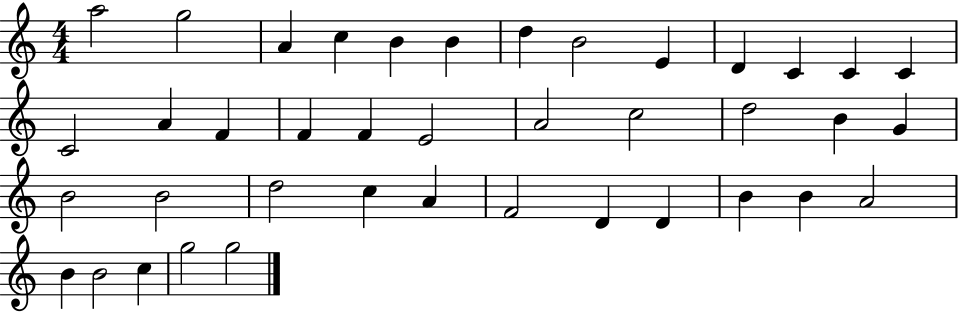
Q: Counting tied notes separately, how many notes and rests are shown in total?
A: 40